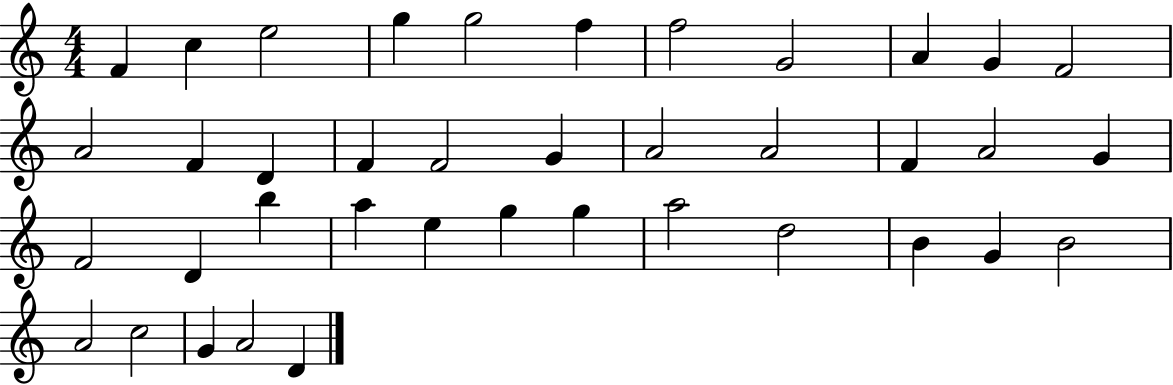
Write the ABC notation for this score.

X:1
T:
M:4/4
L:1/8
K:C
F2 c2 e4 | g2 g4 f2 | f4 G4 | A2 G2 F4 |
A4 F2 D2 | F2 F4 G2 | A4 A4 | F2 A4 G2 |
F4 D2 b2 | a2 e2 g2 g2 | a4 d4 | B2 G2 B4 |
A4 c4 | G2 A4 D2 |]